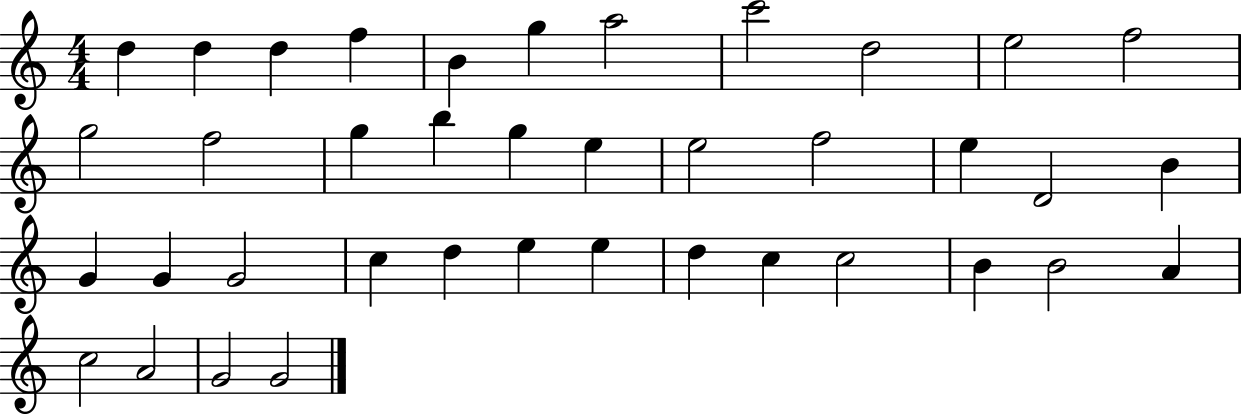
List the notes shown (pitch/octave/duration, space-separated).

D5/q D5/q D5/q F5/q B4/q G5/q A5/h C6/h D5/h E5/h F5/h G5/h F5/h G5/q B5/q G5/q E5/q E5/h F5/h E5/q D4/h B4/q G4/q G4/q G4/h C5/q D5/q E5/q E5/q D5/q C5/q C5/h B4/q B4/h A4/q C5/h A4/h G4/h G4/h